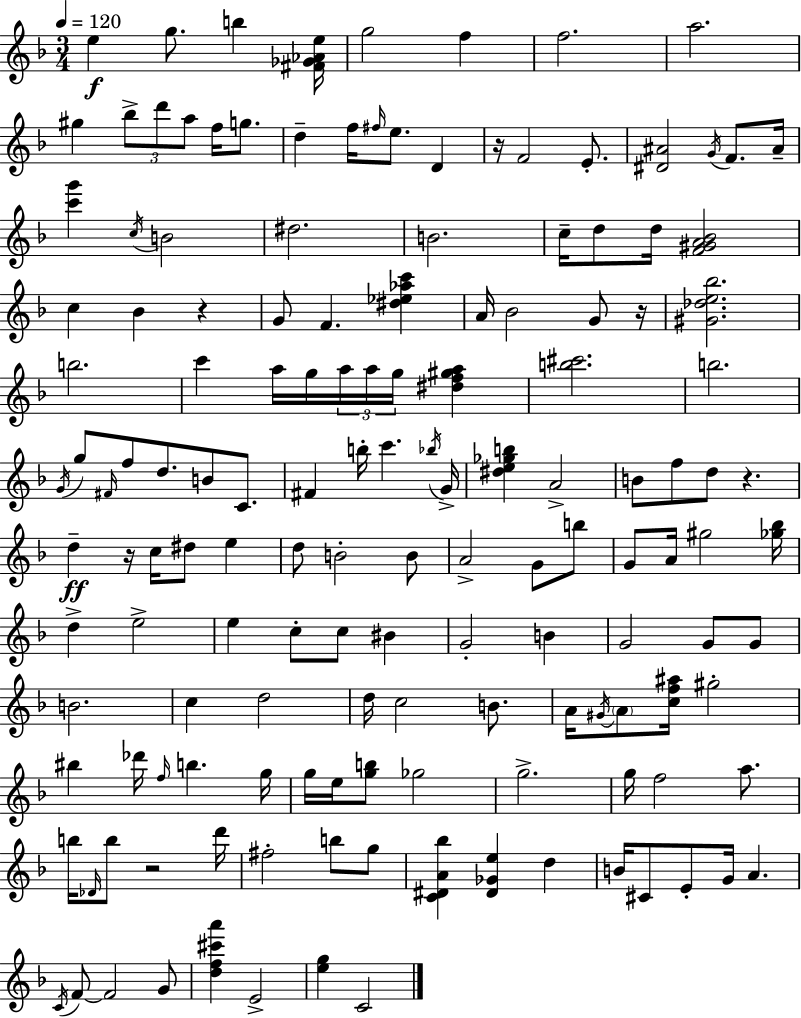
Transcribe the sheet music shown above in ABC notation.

X:1
T:
M:3/4
L:1/8
Q:1/4=120
K:Dm
!f!e2 g3/2 =b2 [^F_G_Ae]/2 | g4 f2 | f6 | a6 |
^g2 (3!accent!b d' a f/2 =g3/2 | !tenuto!d2 f/2 {^f/2} e3/2 D2 | z/2 F4 .E3/2 | [^D^A]4 {/G/2} F3/2 !tenuto!^A/2 |
[c'g']2 {/c/2} =B4 | ^d6 | =B6 | !tenuto!c/2 d d/2 [F^GAB]4 |
c2 B2 z2 | G F3 [^d_e_ac']2 | A/2 B4 G z/2 | [^G_deb]6 |
=b6 | c'2 a/2 g/2 (3a/2 a/2 g/2 [^df^ga]2 | [=b^c']6 | =b6 |
{/G/2} g {^F/2} =f d3/2 =B C3/2 | ^F2 .=b/2 c'3 {/_b/2} !accent!G/2 | [^de_g=b]2 !accent!A4 | =B f d z3 |
!ff!!tenuto!d2 z/2 c/2 ^d e2 | d .=B4 =B | !accent!A4 G =b | G A/2 ^g4 [_gb]/2 |
!accent!d2 !accent!e4 | e2 .c c ^B2 | .G4 =B2 | G4 G G |
=B6 | c2 d4 | d/2 c4 =B3/2 | A/2 {/^G/2} A [cf^a]/2 .^g4 |
^b2 _d'/2 {f/2} =b3 g/2 | g/2 e/2 [g=b] _g4 | !accent!g6 | g/2 f4 a3/2 |
=b/2 {_D/2} =b z4 =d'/2 | .^f4 =b g | [C^DAb]2 [^D_Ge]2 =d2 | =B/2 ^C .E G/2 A3 |
{/C/2} F- F4 G | [df^c'a']2 !accent!E4 | [eg]2 C4 |]